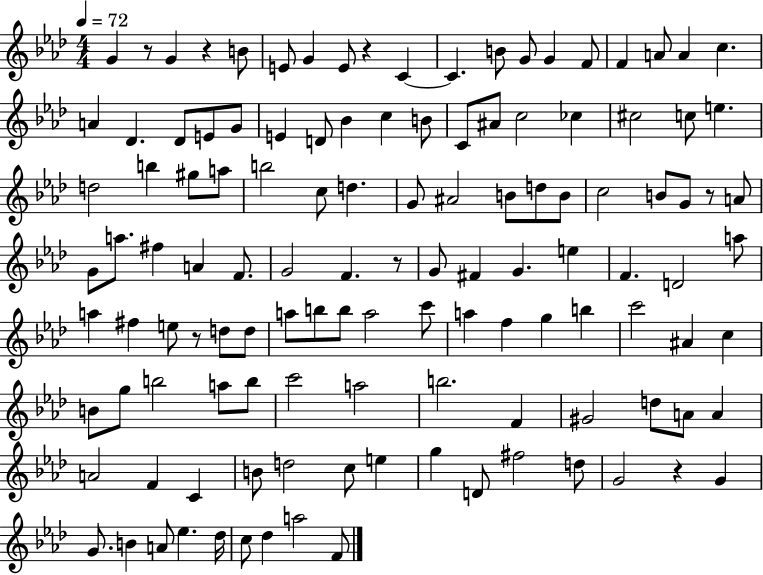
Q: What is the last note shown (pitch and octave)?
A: F4